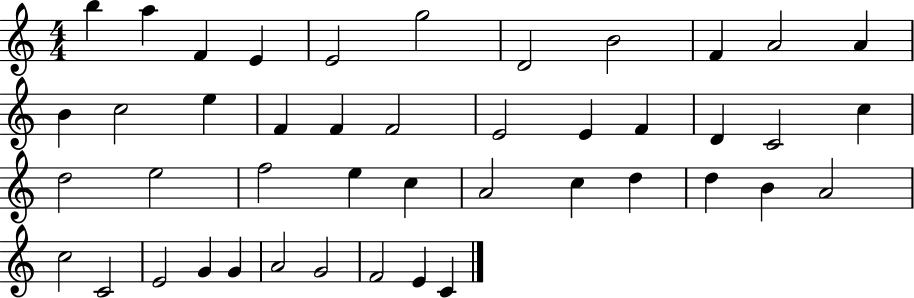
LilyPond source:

{
  \clef treble
  \numericTimeSignature
  \time 4/4
  \key c \major
  b''4 a''4 f'4 e'4 | e'2 g''2 | d'2 b'2 | f'4 a'2 a'4 | \break b'4 c''2 e''4 | f'4 f'4 f'2 | e'2 e'4 f'4 | d'4 c'2 c''4 | \break d''2 e''2 | f''2 e''4 c''4 | a'2 c''4 d''4 | d''4 b'4 a'2 | \break c''2 c'2 | e'2 g'4 g'4 | a'2 g'2 | f'2 e'4 c'4 | \break \bar "|."
}